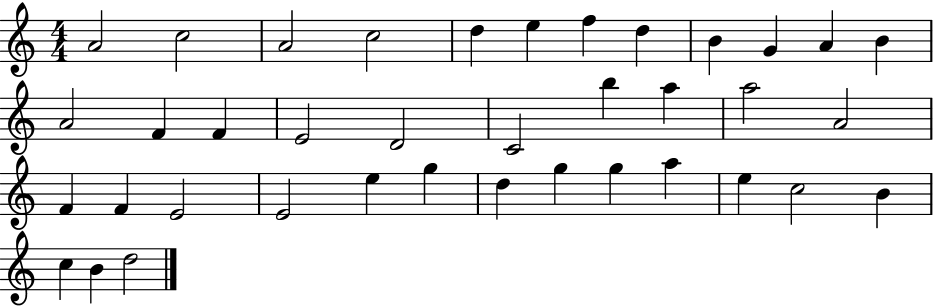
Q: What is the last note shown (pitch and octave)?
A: D5